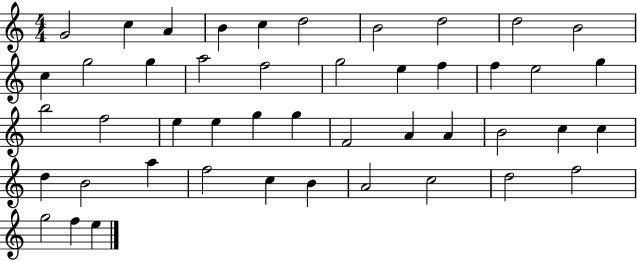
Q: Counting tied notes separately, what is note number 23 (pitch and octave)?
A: F5